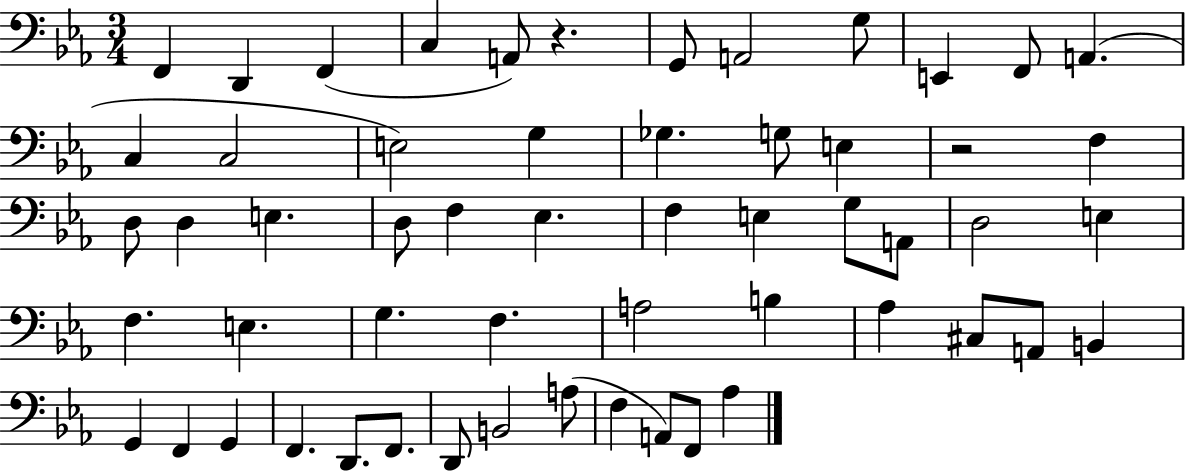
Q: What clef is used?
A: bass